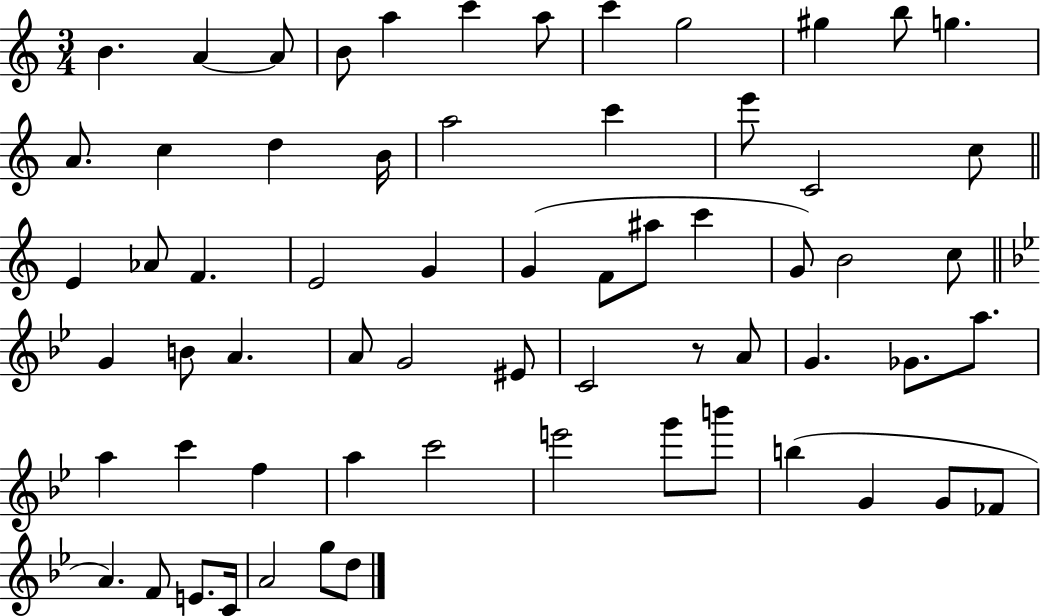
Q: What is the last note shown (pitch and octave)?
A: D5